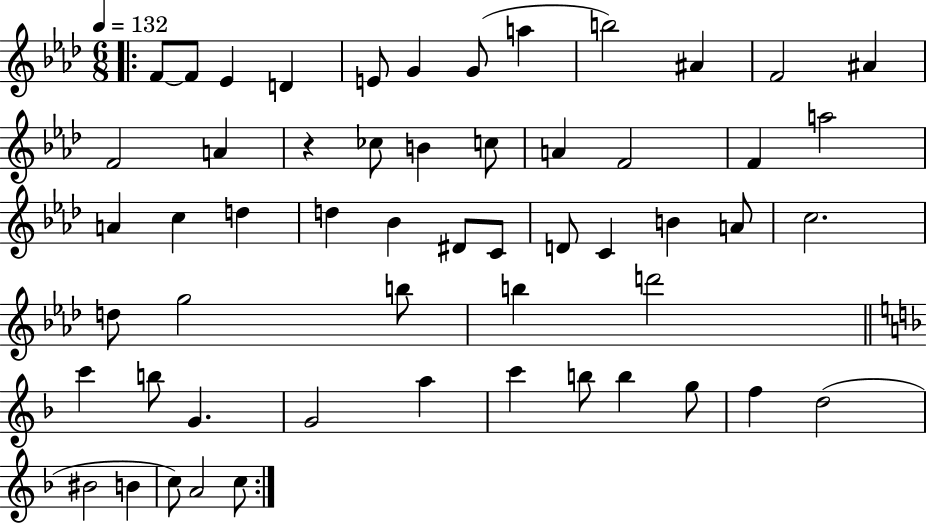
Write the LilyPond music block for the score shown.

{
  \clef treble
  \numericTimeSignature
  \time 6/8
  \key aes \major
  \tempo 4 = 132
  \repeat volta 2 { \bar ".|:" f'8~ f'8 ees'4 d'4 | e'8 g'4 g'8( a''4 | b''2) ais'4 | f'2 ais'4 | \break f'2 a'4 | r4 ces''8 b'4 c''8 | a'4 f'2 | f'4 a''2 | \break a'4 c''4 d''4 | d''4 bes'4 dis'8 c'8 | d'8 c'4 b'4 a'8 | c''2. | \break d''8 g''2 b''8 | b''4 d'''2 | \bar "||" \break \key f \major c'''4 b''8 g'4. | g'2 a''4 | c'''4 b''8 b''4 g''8 | f''4 d''2( | \break bis'2 b'4 | c''8) a'2 c''8 | }
}